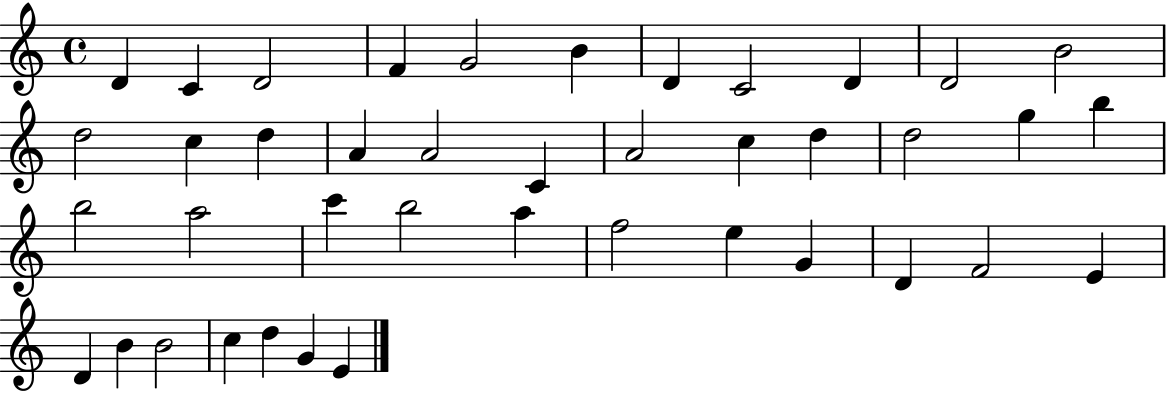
{
  \clef treble
  \time 4/4
  \defaultTimeSignature
  \key c \major
  d'4 c'4 d'2 | f'4 g'2 b'4 | d'4 c'2 d'4 | d'2 b'2 | \break d''2 c''4 d''4 | a'4 a'2 c'4 | a'2 c''4 d''4 | d''2 g''4 b''4 | \break b''2 a''2 | c'''4 b''2 a''4 | f''2 e''4 g'4 | d'4 f'2 e'4 | \break d'4 b'4 b'2 | c''4 d''4 g'4 e'4 | \bar "|."
}